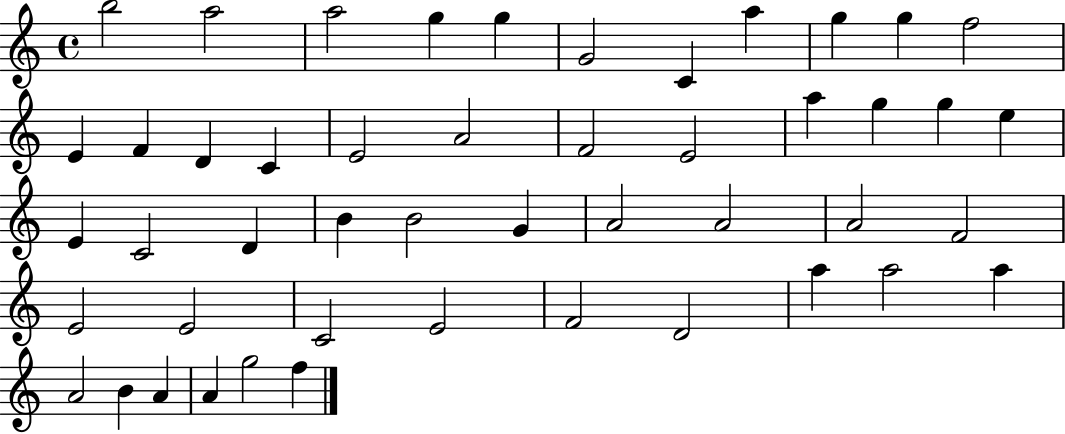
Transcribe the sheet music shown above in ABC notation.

X:1
T:
M:C
L:1/8
K:C
b4 a4 | a4 g2 g2 | G4 C2 a2 | g2 g2 f4 |
E2 F2 D2 C2 | E4 A4 | F4 E4 | a2 g2 g2 e2 |
E2 C4 D2 | B2 B4 G2 | A4 A4 | A4 F4 |
E4 E4 | C4 E4 | F4 D4 | a2 a4 a2 |
A4 B2 A2 | A2 g4 f2 |]